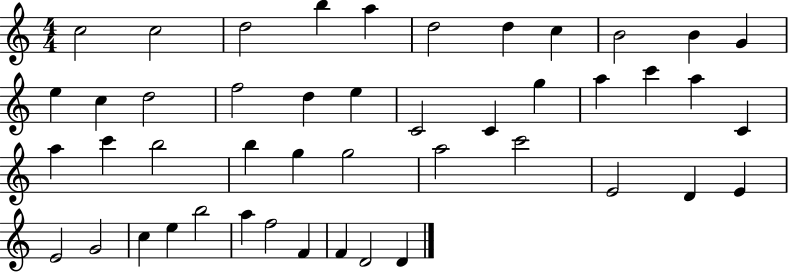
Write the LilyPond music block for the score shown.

{
  \clef treble
  \numericTimeSignature
  \time 4/4
  \key c \major
  c''2 c''2 | d''2 b''4 a''4 | d''2 d''4 c''4 | b'2 b'4 g'4 | \break e''4 c''4 d''2 | f''2 d''4 e''4 | c'2 c'4 g''4 | a''4 c'''4 a''4 c'4 | \break a''4 c'''4 b''2 | b''4 g''4 g''2 | a''2 c'''2 | e'2 d'4 e'4 | \break e'2 g'2 | c''4 e''4 b''2 | a''4 f''2 f'4 | f'4 d'2 d'4 | \break \bar "|."
}